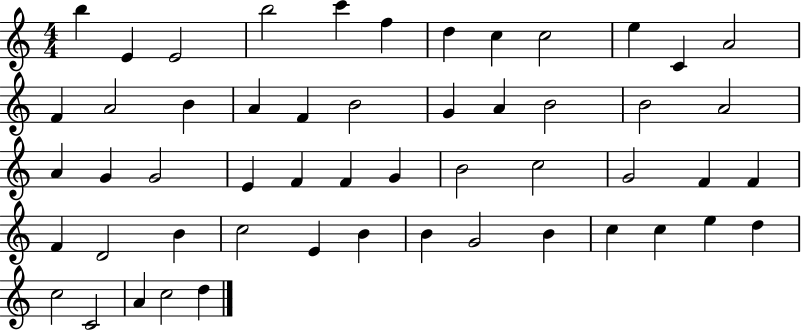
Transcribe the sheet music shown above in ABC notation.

X:1
T:
M:4/4
L:1/8
K:C
b2 E2 E4 | b4 c'2 f2 | d2 c2 c4 | e2 C2 A4 |
F2 A4 B2 | A2 F2 B4 | G2 A2 B4 | B4 A4 |
A2 G2 G4 | E2 F2 F2 G2 | B4 c4 | G4 F2 F2 |
F2 D4 B2 | c4 E2 B2 | B2 G4 B2 | c2 c2 e2 d2 |
c4 C4 | A2 c4 d2 |]